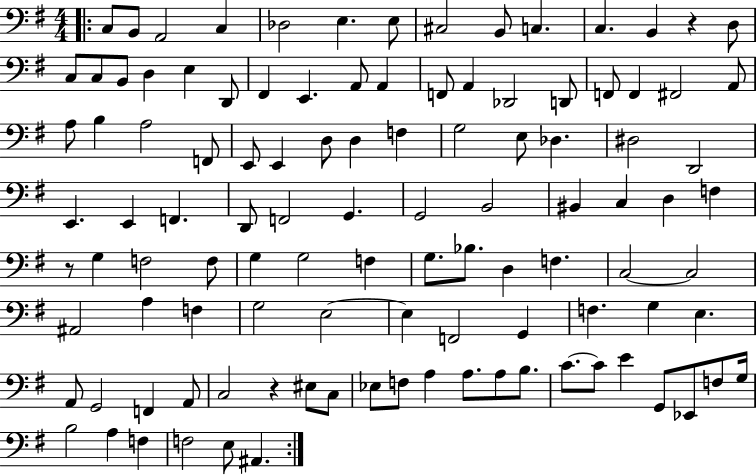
{
  \clef bass
  \numericTimeSignature
  \time 4/4
  \key g \major
  \repeat volta 2 { \bar ".|:" c8 b,8 a,2 c4 | des2 e4. e8 | cis2 b,8 c4. | c4. b,4 r4 d8 | \break c8 c8 b,8 d4 e4 d,8 | fis,4 e,4. a,8 a,4 | f,8 a,4 des,2 d,8 | f,8 f,4 fis,2 a,8 | \break a8 b4 a2 f,8 | e,8 e,4 d8 d4 f4 | g2 e8 des4. | dis2 d,2 | \break e,4. e,4 f,4. | d,8 f,2 g,4. | g,2 b,2 | bis,4 c4 d4 f4 | \break r8 g4 f2 f8 | g4 g2 f4 | g8. bes8. d4 f4. | c2~ c2 | \break ais,2 a4 f4 | g2 e2~ | e4 f,2 g,4 | f4. g4 e4. | \break a,8 g,2 f,4 a,8 | c2 r4 eis8 c8 | ees8 f8 a4 a8. a8 b8. | c'8.~ c'8 e'4 g,8 ees,8 f8 g16 | \break b2 a4 f4 | f2 e8 ais,4. | }
}